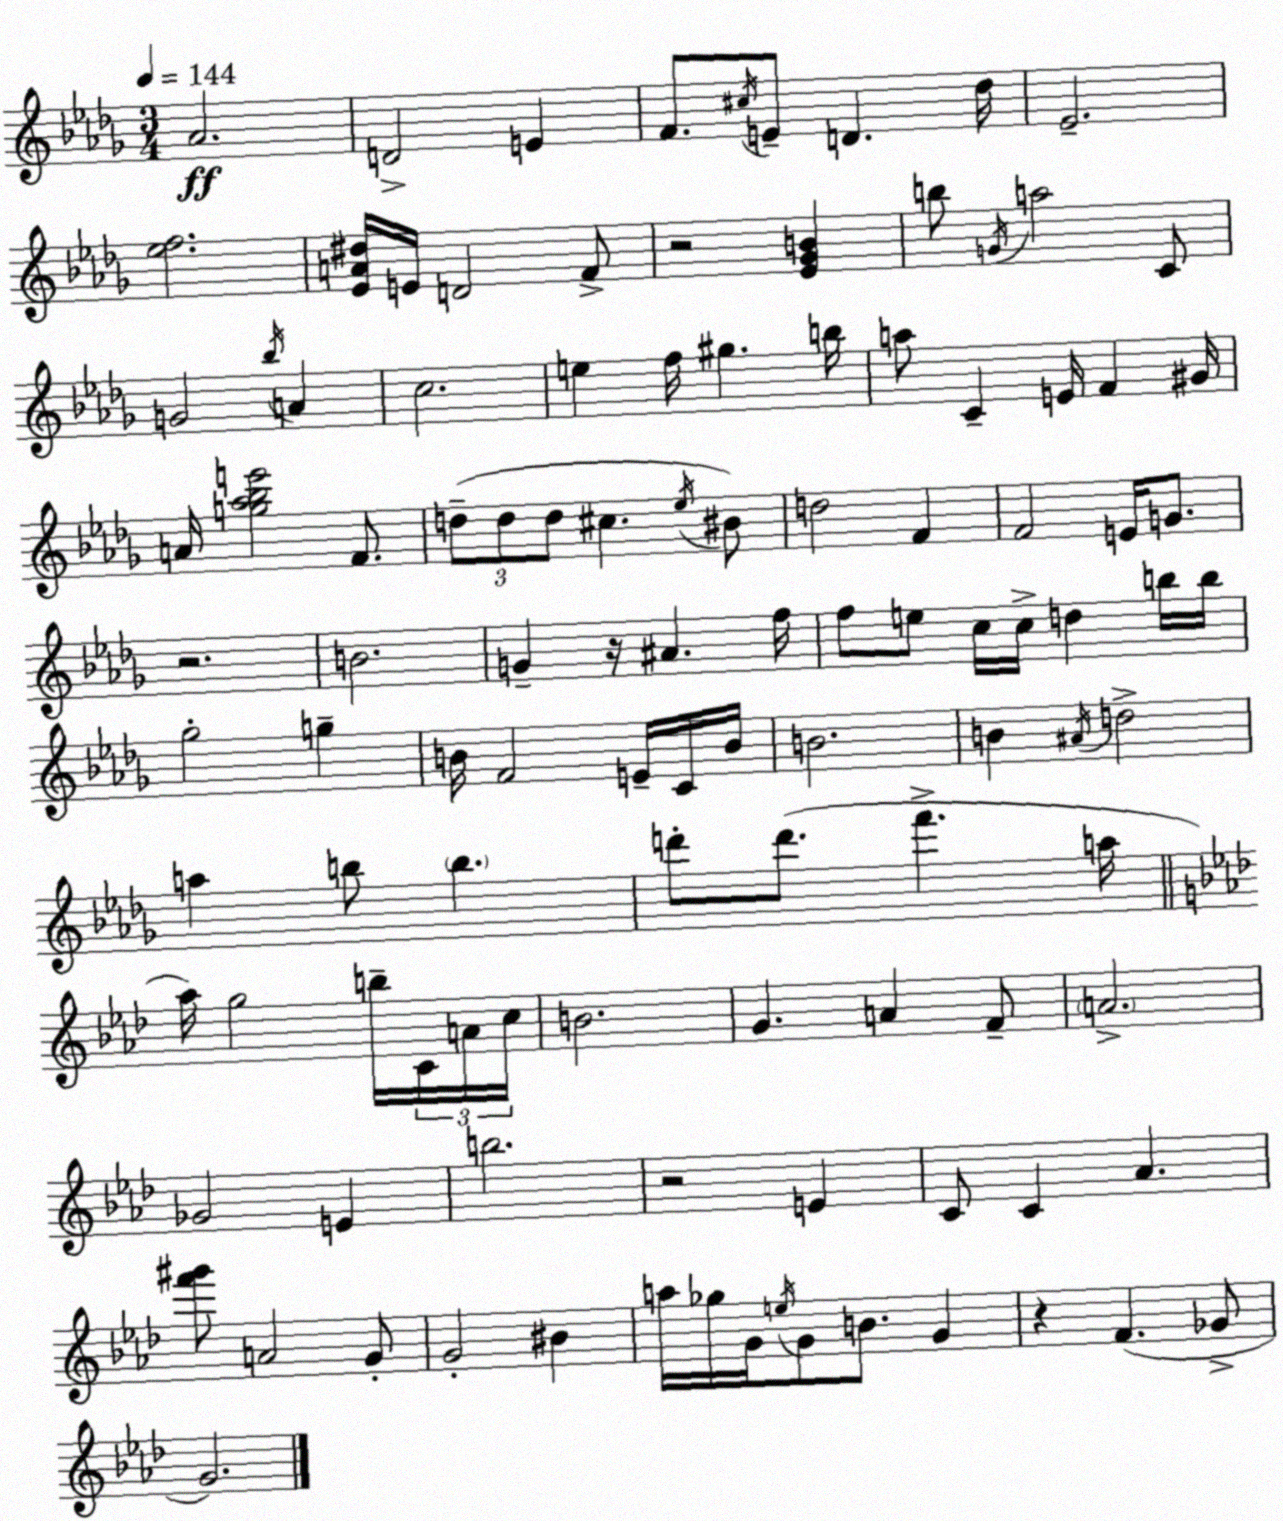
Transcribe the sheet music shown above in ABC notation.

X:1
T:
M:3/4
L:1/8
Q:1/4=144
K:Bbm
!ff!A6 | !accent!=D4 =E2 | F3/2 {/^c/2} !tenuto!=E =D3 _d/2 | !tenuto!E6 |
[ef]6 | [E=A^d]/2 =E/2 =D4 !accent!F | z4 [EG=B]2 | =b {/=G/2} =a4 C |
=G4 {/b/2} =A2 | c6 | =e2 f/2 ^g3 =b/2 | =a !tenuto!C2 =E/2 F2 ^G/2 |
=A/2 [=g_ab=e']4 F3/2 | (3(!tenuto!=d =d =d ^c3 {/e/2} ^B) | =d4 F2 | F4 =E/2 =G3/2 |
z6 | =B6 | !tenuto!=G2 z/2 ^A3 f/2 | f =e c/2 !accent!c/2 =d2 =b/2 =b/2 |
.g4 !tenuto!=g2 | =B/2 F4 !tenuto!=E/2 C/2 =B/2 | =B6 | =B2 {/^A/2} !accent!=d4 |
=a2 =b =b3 | .=d' (=d'3/2 !accent!f'3 =a/2 ||
K:Ab
a/2) g4 !tenuto!=b/2 (3C/2 =A/2 c/2 | =B6 | G3 =A2 !tenuto!F | !accent!=A6 |
_G4 =E2 | =b6 | z4 =E2 | C C2 A3 |
[f'^g'] =A4 .=G | .G4 ^B2 | =a/2 _g/2 =G/2 {/=e/2} =G =B3/2 =G2 | z2 (F3 !accent!_G |
G6) |]